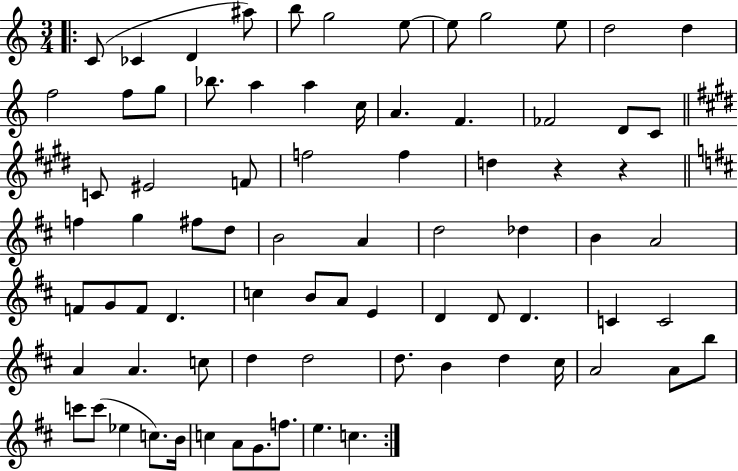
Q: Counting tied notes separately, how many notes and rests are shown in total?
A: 78